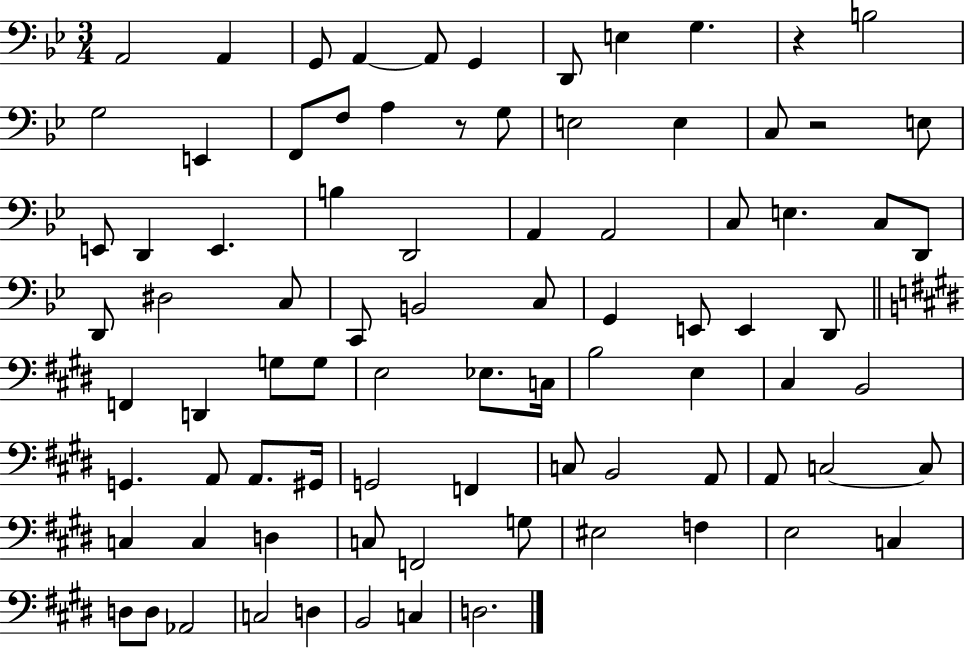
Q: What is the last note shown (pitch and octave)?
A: D3